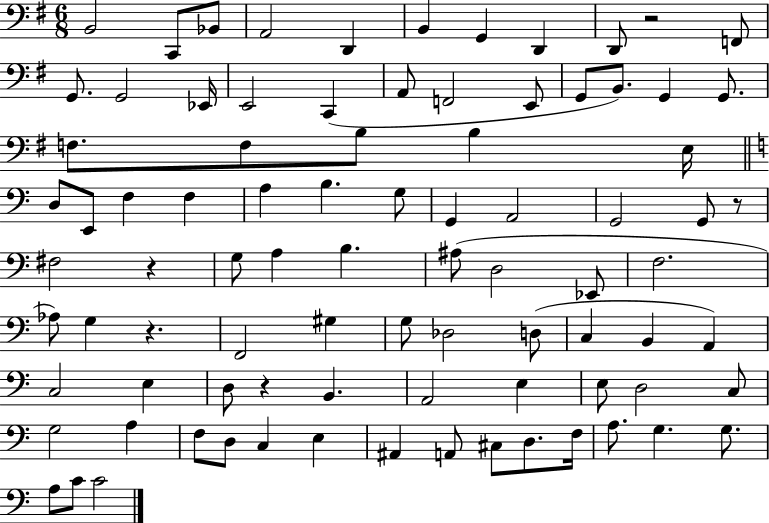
{
  \clef bass
  \numericTimeSignature
  \time 6/8
  \key g \major
  b,2 c,8 bes,8 | a,2 d,4 | b,4 g,4 d,4 | d,8 r2 f,8 | \break g,8. g,2 ees,16 | e,2 c,4( | a,8 f,2 e,8 | g,8 b,8.) g,4 g,8. | \break f8. f8 b8 b4 e16 | \bar "||" \break \key c \major d8 e,8 f4 f4 | a4 b4. g8 | g,4 a,2 | g,2 g,8 r8 | \break fis2 r4 | g8 a4 b4. | ais8( d2 ees,8 | f2. | \break aes8) g4 r4. | f,2 gis4 | g8 des2 d8( | c4 b,4 a,4) | \break c2 e4 | d8 r4 b,4. | a,2 e4 | e8 d2 c8 | \break g2 a4 | f8 d8 c4 e4 | ais,4 a,8 cis8 d8. f16 | a8. g4. g8. | \break a8 c'8 c'2 | \bar "|."
}